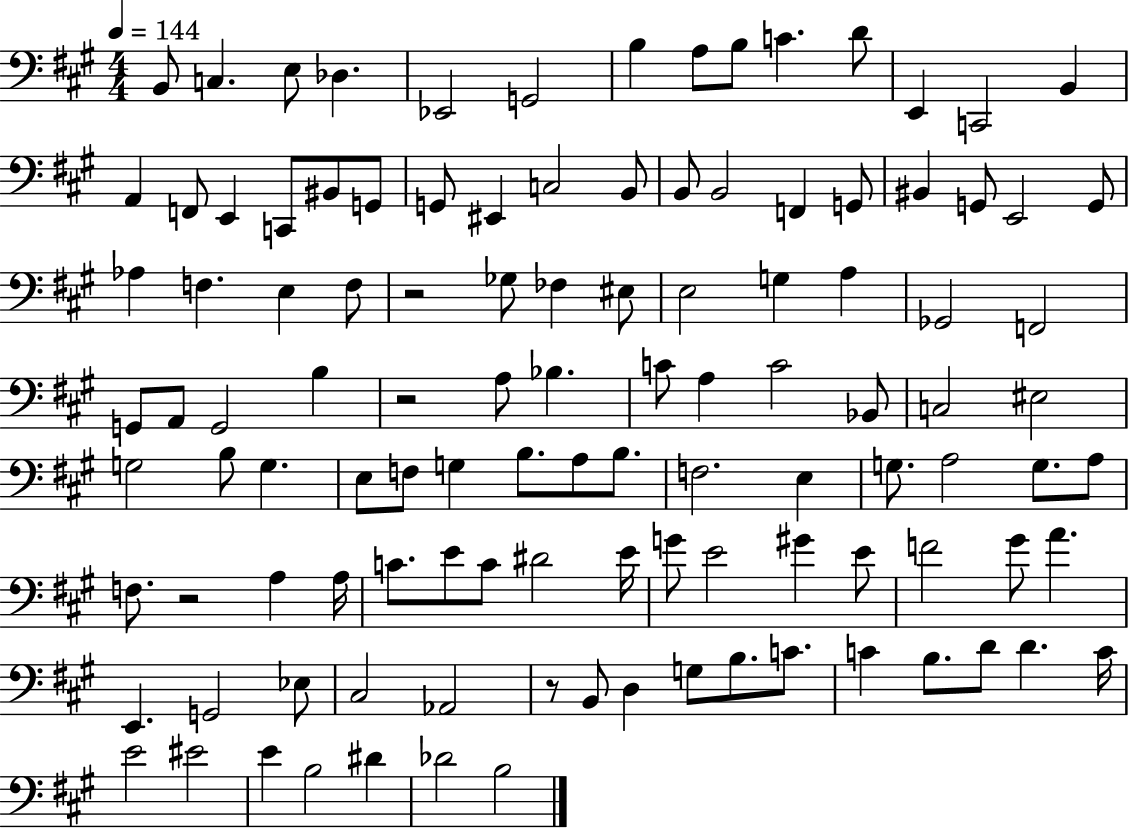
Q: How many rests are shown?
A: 4